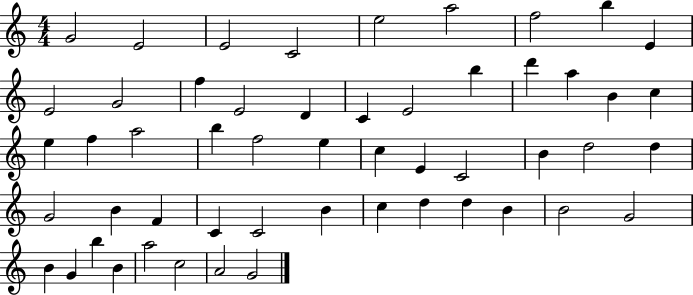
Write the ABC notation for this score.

X:1
T:
M:4/4
L:1/8
K:C
G4 E4 | E4 C4 | e4 a4 | f4 b2 E2 |
E4 G4 | f2 E4 D2 | C2 E4 b2 | d'2 a2 B2 c2 |
e2 f2 a4 | b2 f4 e2 | c2 E2 C4 | B2 d4 d2 |
G4 B2 F2 | C2 C4 B2 | c2 d2 d2 B2 | B4 G4 |
B2 G2 b2 B2 | a4 c4 | A4 G4 |]